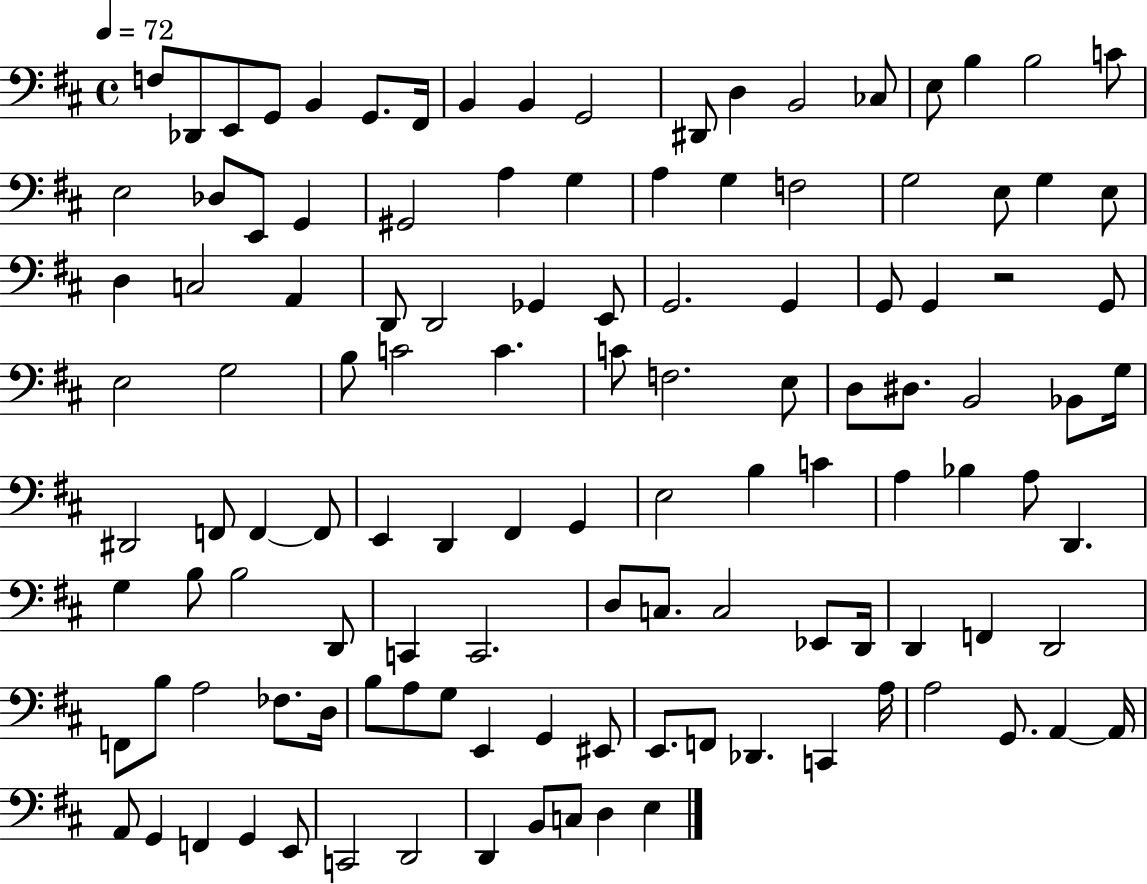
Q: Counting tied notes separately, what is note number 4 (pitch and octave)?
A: G2